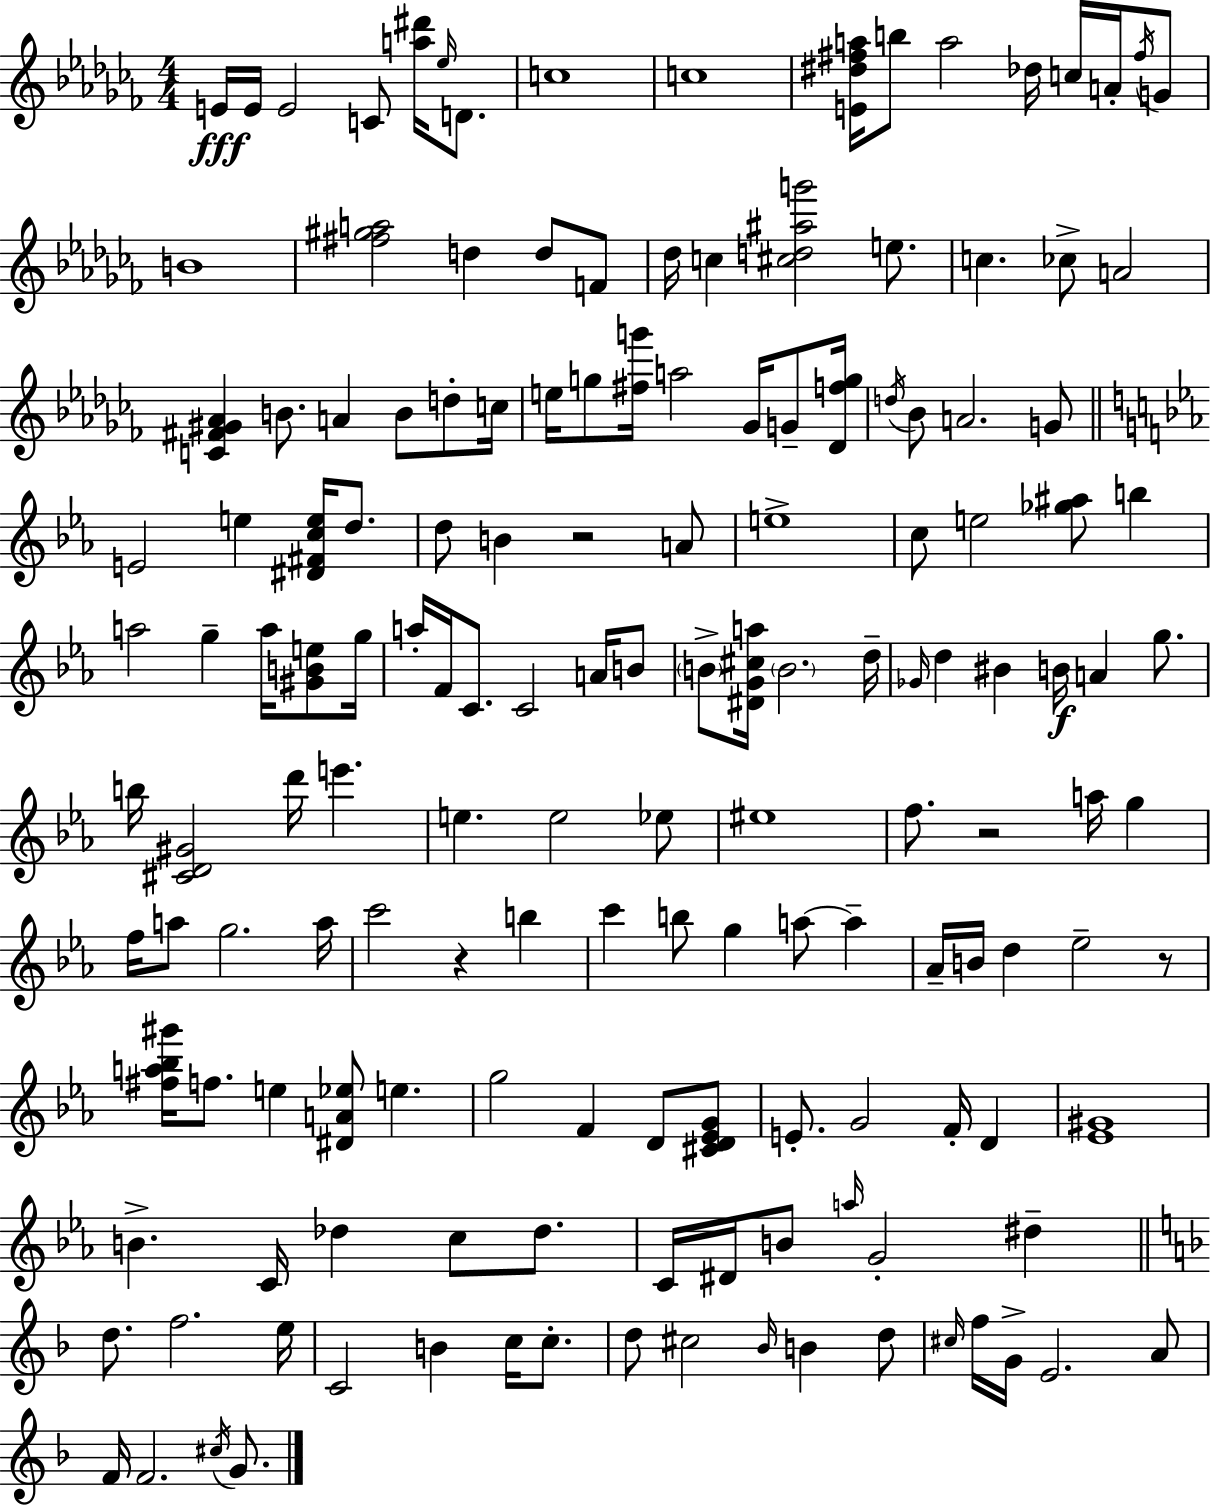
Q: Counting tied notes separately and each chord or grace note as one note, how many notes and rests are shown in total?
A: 155